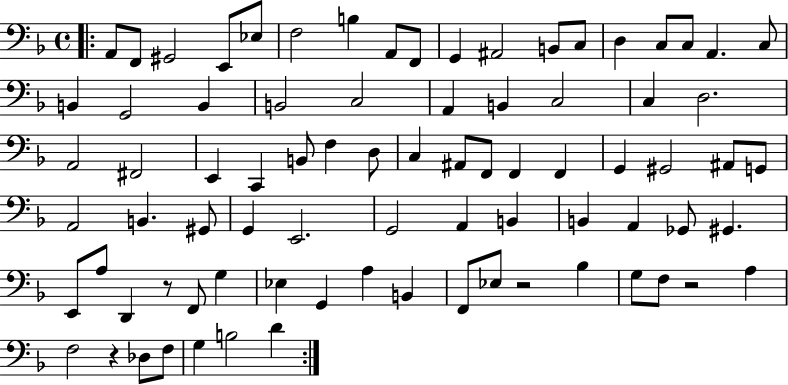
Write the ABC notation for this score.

X:1
T:
M:C
L:1/8
K:F clef=bass
|: A,, F,, ^G,,4 E,, _E, | F,4 =B,2 A,, F,, | G,,2 ^A,,4 =B,, C, | D,2 C, C, A,,3 C, |
=B,,2 G,,4 =B,,2 | =B,,4 C,4 | A,,2 =B,,2 C,4 | C,2 D,6 |
A,,4 ^F,,4 | E,,2 C,,2 =B,, F,2 D, | C,2 ^A,, F,, F,,2 F,,2 | G,,2 ^G,,4 ^A,, =G,, |
A,,4 =B,,3 ^G,, | G,,2 E,,6 | G,,4 A,,2 =B,,2 | =B,,2 A,,2 _G,, ^G,,3 |
E,, A, D,,2 z F,, G,2 | _E,2 G,,2 A,2 =B,,2 | F,, _E, z4 B,2 | G, F, z4 A,2 |
F,4 z2 _D, F, | G,2 =B,4 D2 :|